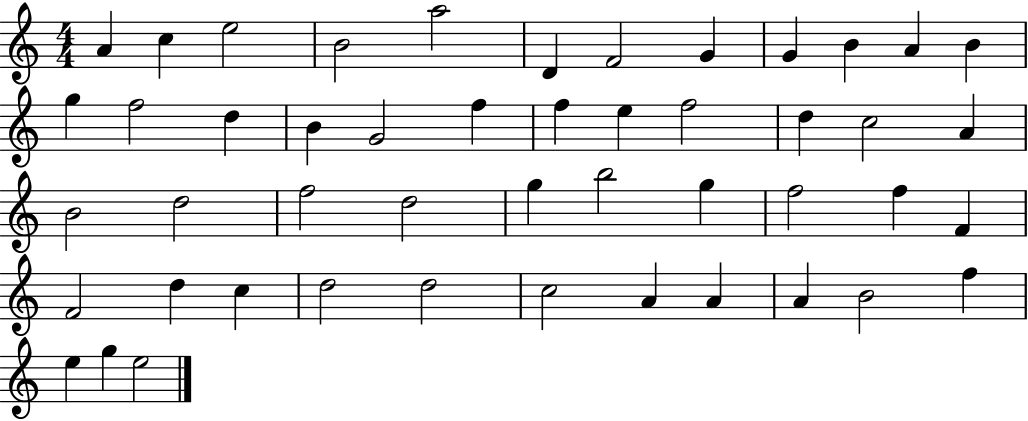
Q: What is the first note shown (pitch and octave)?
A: A4